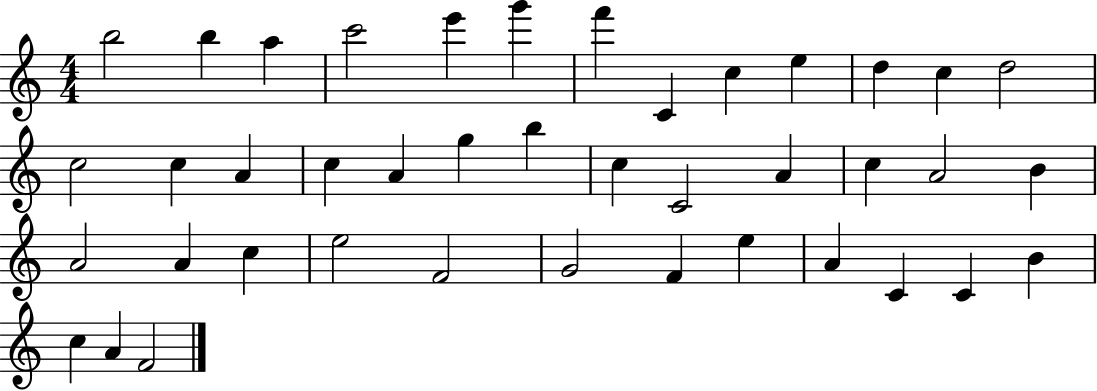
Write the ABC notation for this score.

X:1
T:
M:4/4
L:1/8
K:C
b4 b2 a2 | c'4 e'2 g'2 | f'2 C2 c2 e2 | d2 c2 d4 |
c4 c2 A2 | c2 A2 g2 b2 | c2 C4 A2 | c2 A4 B2 |
A4 A2 c2 | e4 F4 | G4 F2 e2 | A2 C2 C2 B2 |
c2 A2 F4 |]